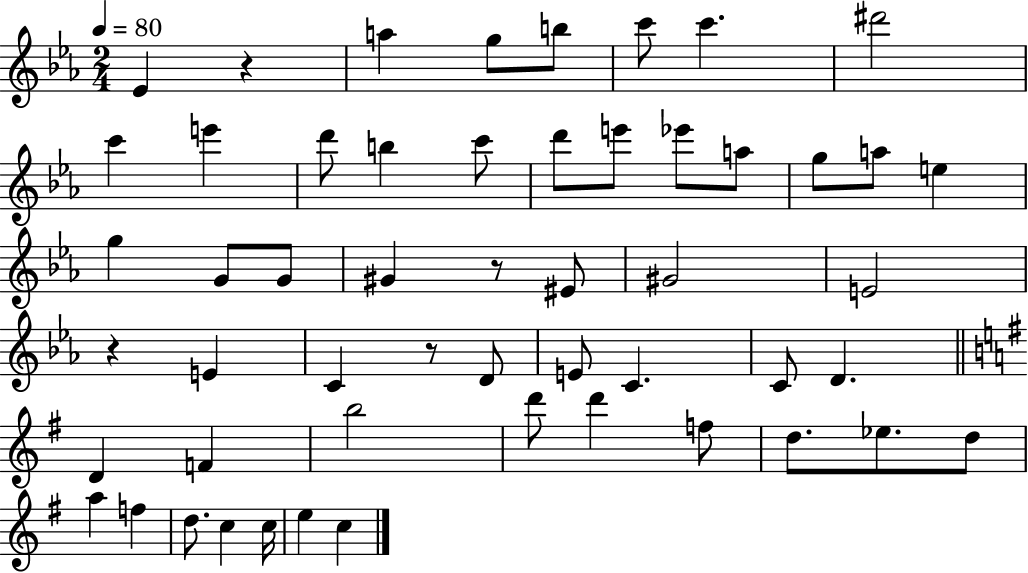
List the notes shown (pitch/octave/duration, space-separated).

Eb4/q R/q A5/q G5/e B5/e C6/e C6/q. D#6/h C6/q E6/q D6/e B5/q C6/e D6/e E6/e Eb6/e A5/e G5/e A5/e E5/q G5/q G4/e G4/e G#4/q R/e E#4/e G#4/h E4/h R/q E4/q C4/q R/e D4/e E4/e C4/q. C4/e D4/q. D4/q F4/q B5/h D6/e D6/q F5/e D5/e. Eb5/e. D5/e A5/q F5/q D5/e. C5/q C5/s E5/q C5/q